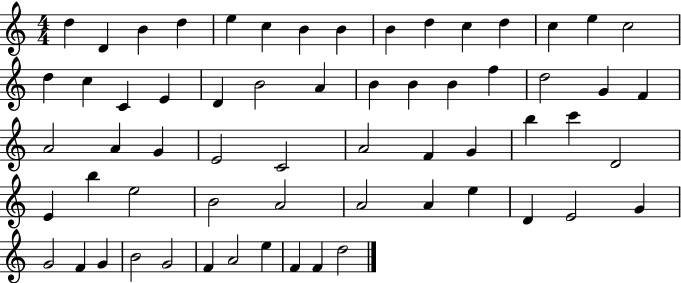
X:1
T:
M:4/4
L:1/8
K:C
d2 D2 B2 d2 | e2 c2 B2 B2 | B2 d2 c2 d2 | c2 e2 c4 |
d2 c2 C2 E2 | D2 B4 A2 | B2 B2 B2 f2 | d4 G2 F2 |
A4 A2 G2 | E4 C4 | A4 F2 G2 | b2 c'2 D4 |
E2 b2 e4 | B4 A4 | A4 A2 e2 | D2 E4 G2 |
G4 F2 G2 | B4 G4 | F2 A4 e2 | F2 F2 d4 |]